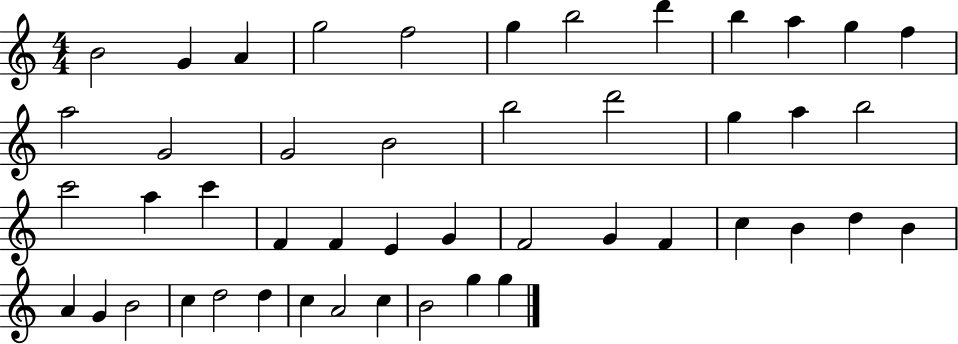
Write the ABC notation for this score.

X:1
T:
M:4/4
L:1/8
K:C
B4 G2 A2 | g4 f4 | g2 b4 d'2 | b2 a2 g2 f2 |
a4 G4 | G4 B4 | b4 d'4 | g2 a2 b4 |
c'4 a2 c'2 | F2 F2 E2 G2 | F4 G2 F2 | c2 B2 d2 B2 |
A2 G2 B4 | c2 d4 d2 | c2 A4 c2 | B4 g2 g2 |]